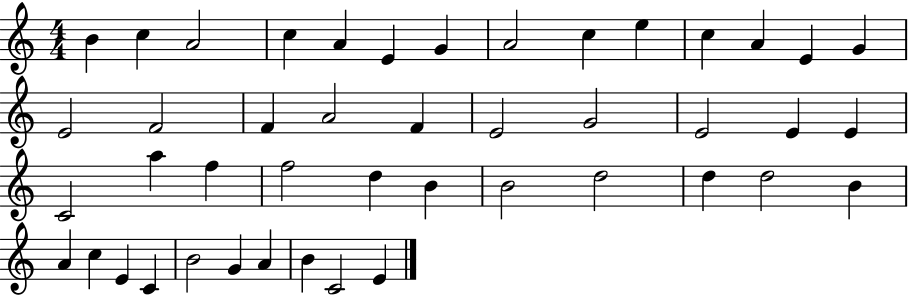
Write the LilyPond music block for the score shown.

{
  \clef treble
  \numericTimeSignature
  \time 4/4
  \key c \major
  b'4 c''4 a'2 | c''4 a'4 e'4 g'4 | a'2 c''4 e''4 | c''4 a'4 e'4 g'4 | \break e'2 f'2 | f'4 a'2 f'4 | e'2 g'2 | e'2 e'4 e'4 | \break c'2 a''4 f''4 | f''2 d''4 b'4 | b'2 d''2 | d''4 d''2 b'4 | \break a'4 c''4 e'4 c'4 | b'2 g'4 a'4 | b'4 c'2 e'4 | \bar "|."
}